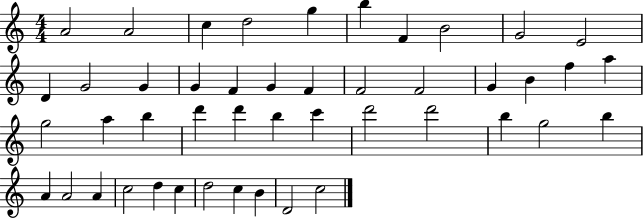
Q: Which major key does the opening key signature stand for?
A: C major